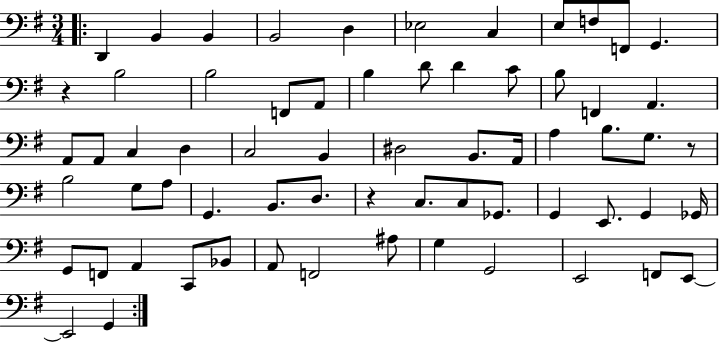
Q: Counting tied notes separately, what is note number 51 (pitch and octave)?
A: C2